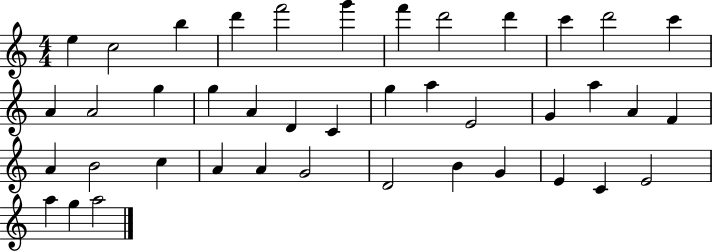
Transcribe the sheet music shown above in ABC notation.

X:1
T:
M:4/4
L:1/8
K:C
e2 c4 b2 | d'2 f'4 g'2 | f'2 d'4 d'2 | c'2 d'4 c'2 |
A2 A4 g2 | g2 A2 D2 C2 | g2 a2 E4 | G2 a2 A2 F2 |
A2 B4 c2 | A2 A2 G4 | D4 B2 G2 | E2 C2 E4 |
a2 g2 a4 |]